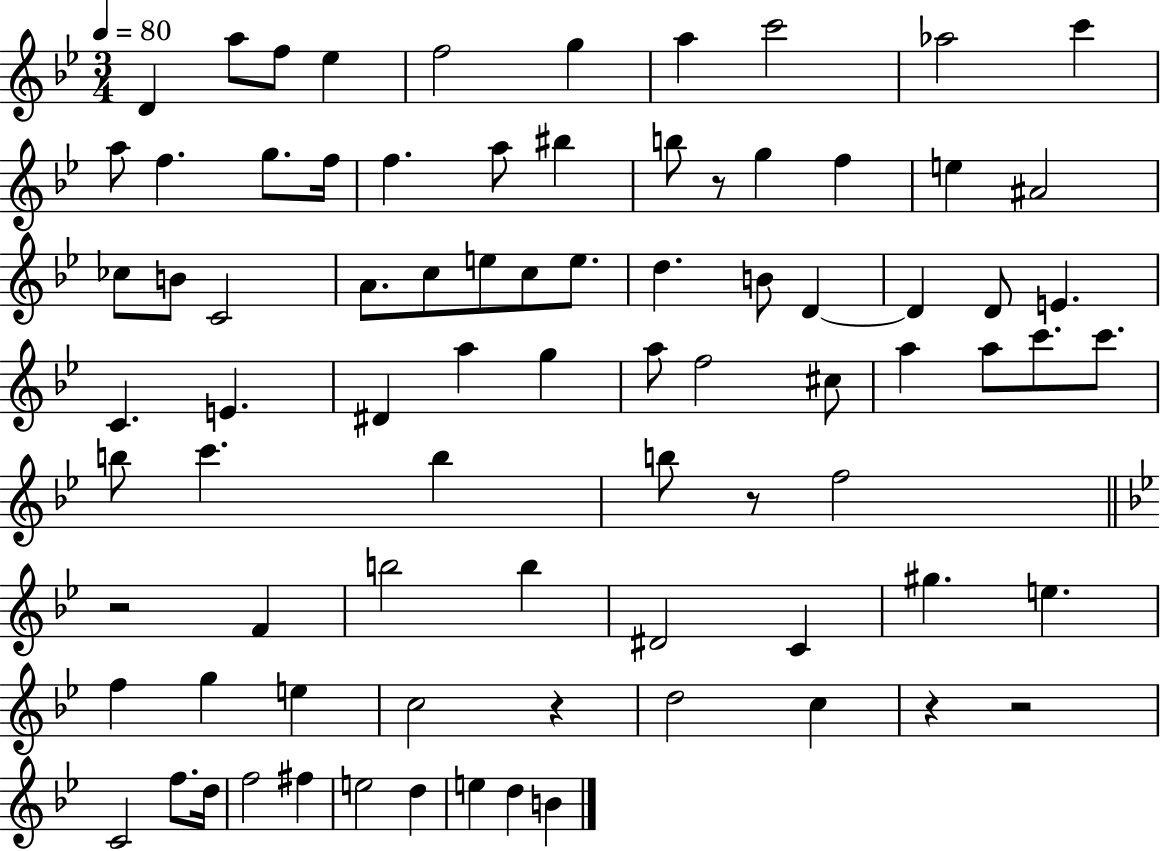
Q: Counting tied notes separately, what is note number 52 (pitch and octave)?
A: B5